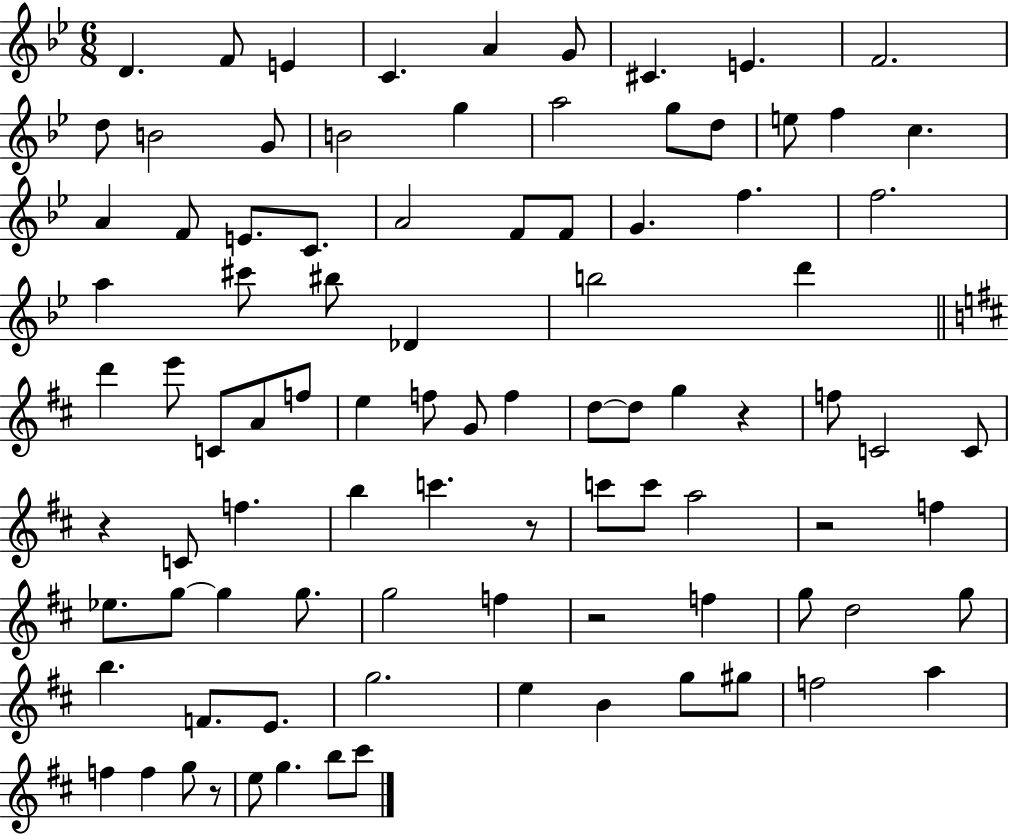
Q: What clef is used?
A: treble